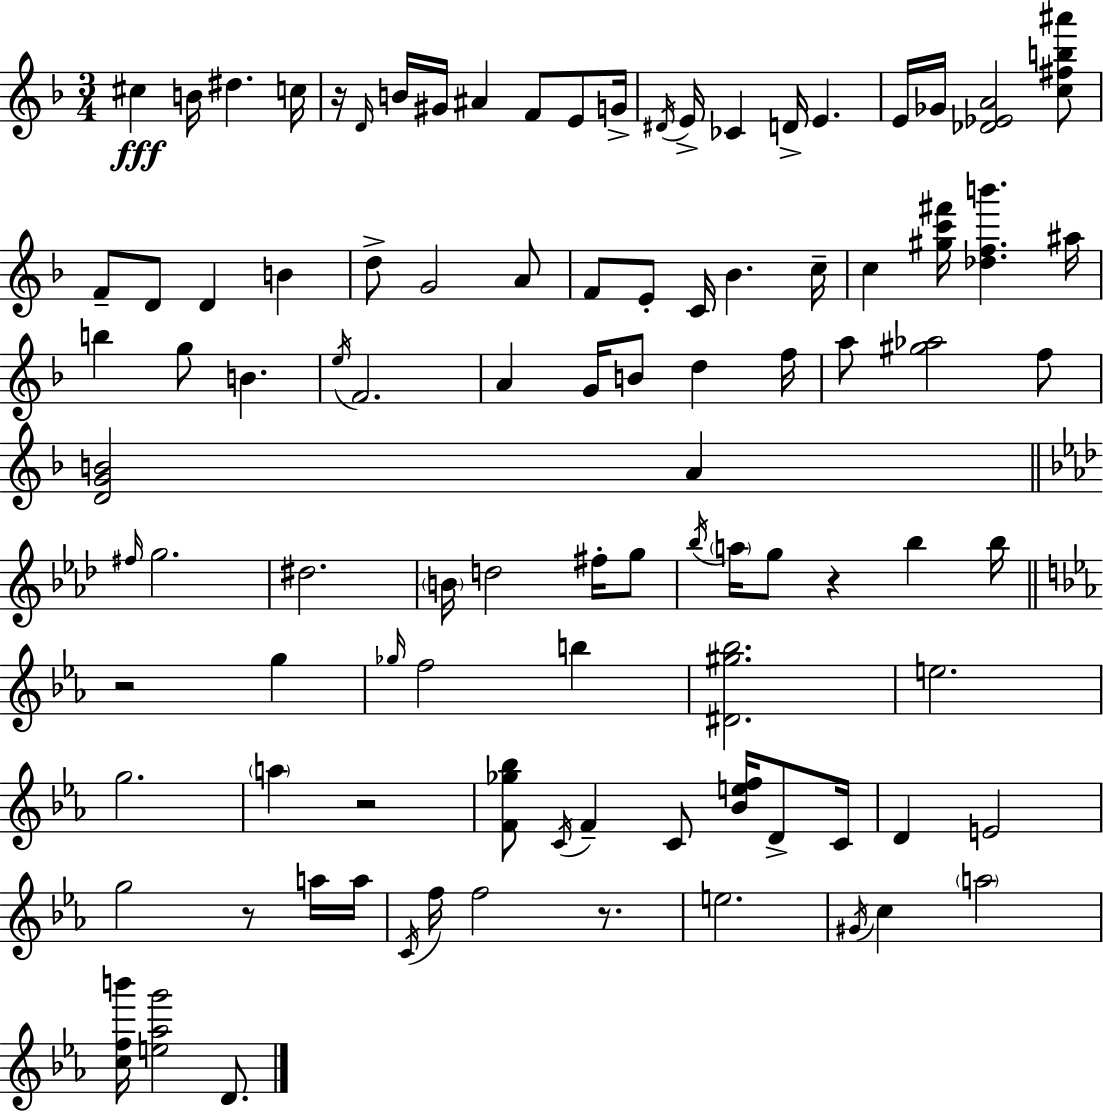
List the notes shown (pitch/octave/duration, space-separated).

C#5/q B4/s D#5/q. C5/s R/s {D4/s} B4/s G#4/s A#4/q F4/e E4/e G4/s {D#4/s} E4/s Cb4/q D4/s E4/q. E4/s Gb4/s [Db4,Eb4,A4]/h [C5,F#5,B5,A#6]/e F4/e D4/e D4/q B4/q D5/e G4/h A4/e F4/e E4/e C4/s Bb4/q. C5/s C5/q [G#5,C6,F#6]/s [Db5,F5,B6]/q. A#5/s B5/q G5/e B4/q. {E5/s} F4/h. A4/q G4/s B4/e D5/q F5/s A5/e [G#5,Ab5]/h F5/e [D4,G4,B4]/h A4/q {F#5/s} G5/h. D#5/h. B4/s D5/h F#5/s G5/e {Bb5/s} A5/s G5/e R/q Bb5/q Bb5/s R/h G5/q {Gb5/s} F5/h B5/q [D#4,G#5,Bb5]/h. E5/h. G5/h. A5/q R/h [F4,Gb5,Bb5]/e {C4/s} F4/q C4/e [Bb4,E5,F5]/s D4/e C4/s D4/q E4/h G5/h R/e A5/s A5/s {C4/s} F5/s F5/h R/e. E5/h. {G#4/s} C5/q A5/h [C5,F5,B6]/s [E5,Ab5,G6]/h D4/e.